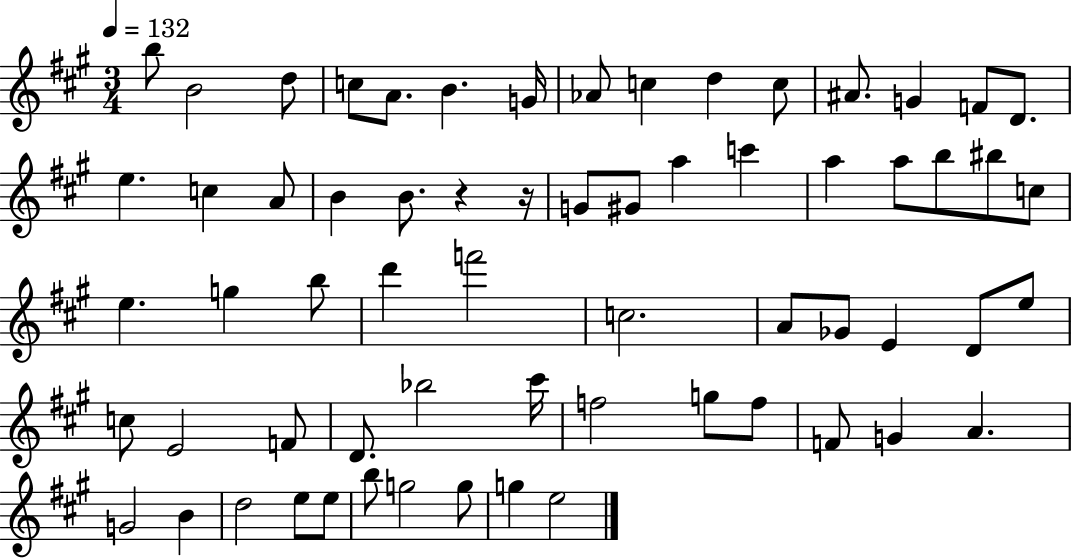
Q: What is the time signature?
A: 3/4